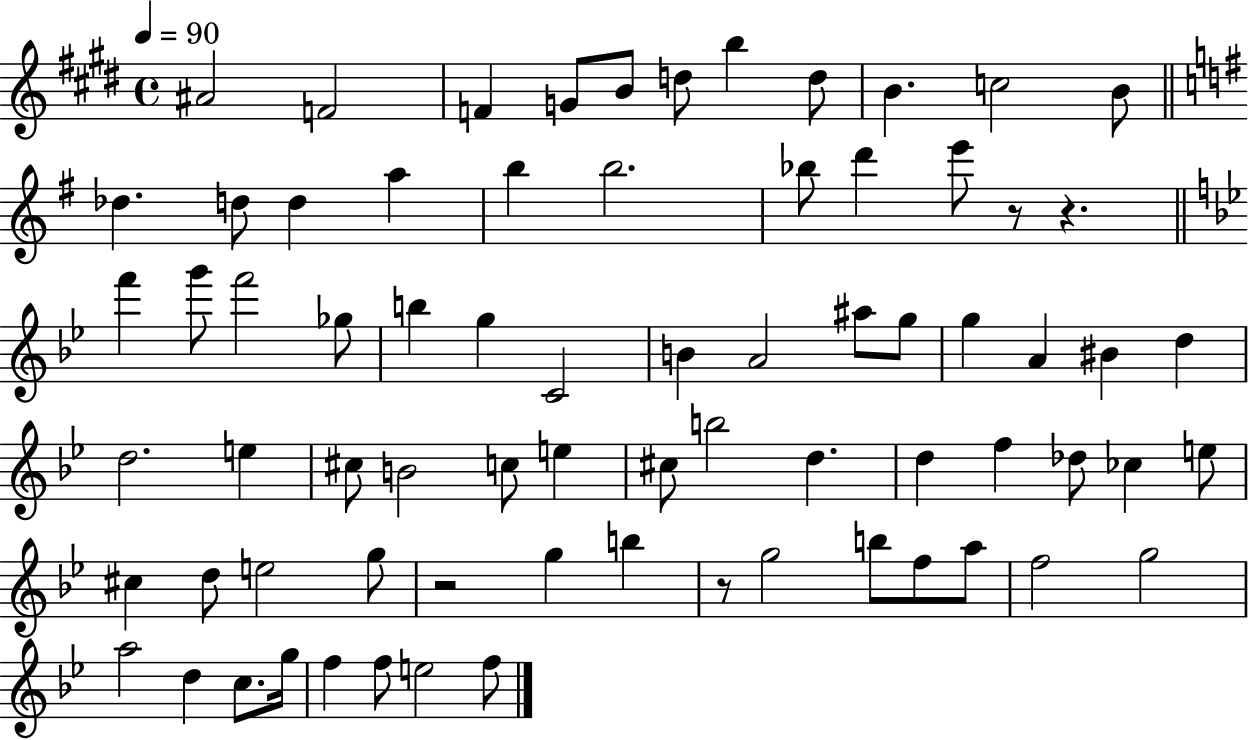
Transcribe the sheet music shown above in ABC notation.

X:1
T:
M:C
L:1/8
Q:1/4=90
K:E
^A4 =F4 | =F2 =G B =d b2 =d | B3 =c4 B ||
K:Em
_d3 =d =d2 a2 | b2 b6 | _b d'2 e' z z3 ||
K:Bb
f'2 g' f'4 _g | =b2 g2 C4 | =B2 A4 ^a g | g2 A2 ^B2 d2 |
d6 =e2 | ^c =B4 =c =e2 | ^c =b4 d3 | d2 f2 _d _c2 =e |
^c2 d =e4 g | z4 g2 =b2 | z g4 =b f a | f4 g4 |
a4 d2 c3/2 g/2 | f2 f =e4 f |]